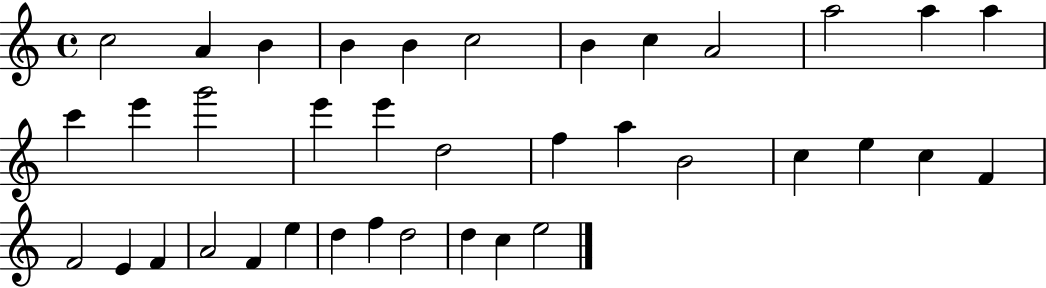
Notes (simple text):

C5/h A4/q B4/q B4/q B4/q C5/h B4/q C5/q A4/h A5/h A5/q A5/q C6/q E6/q G6/h E6/q E6/q D5/h F5/q A5/q B4/h C5/q E5/q C5/q F4/q F4/h E4/q F4/q A4/h F4/q E5/q D5/q F5/q D5/h D5/q C5/q E5/h